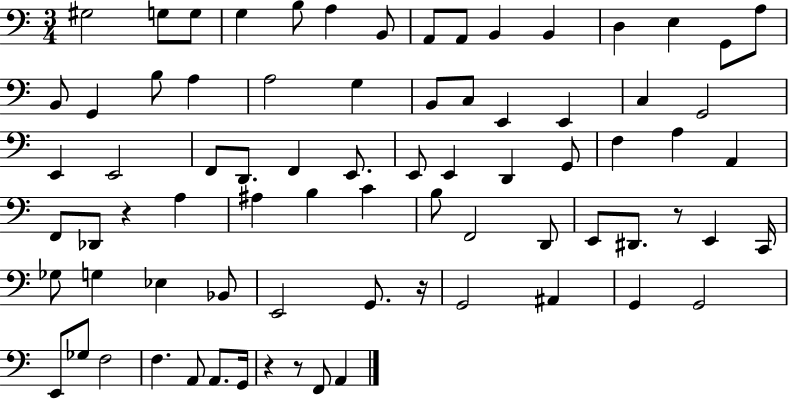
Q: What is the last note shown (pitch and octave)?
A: A2